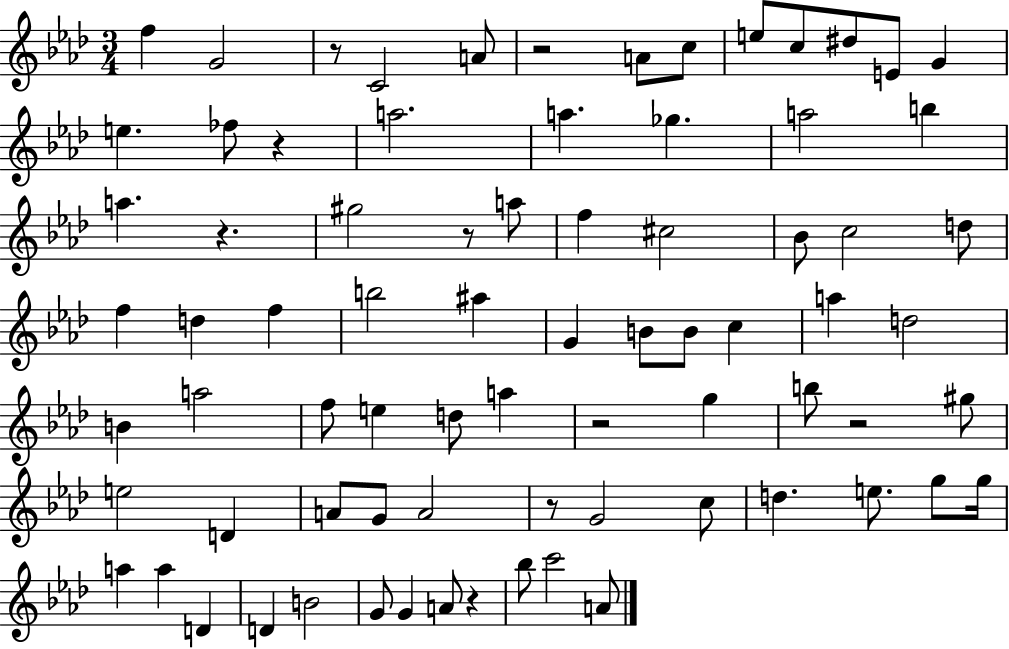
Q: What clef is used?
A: treble